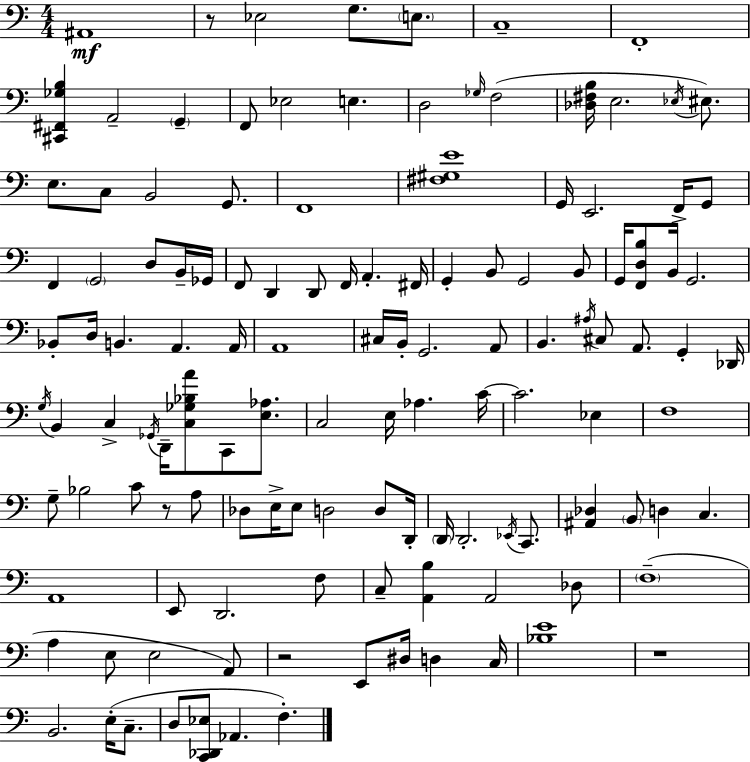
{
  \clef bass
  \numericTimeSignature
  \time 4/4
  \key c \major
  ais,1\mf | r8 ees2 g8. \parenthesize e8. | c1-- | f,1-. | \break <cis, fis, ges b>4 a,2-- \parenthesize g,4-- | f,8 ees2 e4. | d2 \grace { ges16 } f2( | <des fis b>16 e2. \acciaccatura { ees16 } eis8.) | \break e8. c8 b,2 g,8. | f,1 | <fis gis e'>1 | g,16 e,2. f,16-> g,8 | \break f,4 \parenthesize g,2 d8 b,16-- ges,16 | f,8 d,4 d,8 f,16 a,4.-. fis,16 | g,4-. b,8 g,2 b,8 | g,16 <f, d b>8 b,16 g,2. | \break bes,8-. d16 b,4. a,4. a,16 | a,1 | cis16 b,16-. g,2. a,8 | b,4. \acciaccatura { ais16 } cis8 a,8. g,4-. des,16 | \break \acciaccatura { g16 } b,4 c4-> \acciaccatura { ges,16 } d,16-- <c ges bes a'>8 c,8 <e aes>8. | c2 e16 aes4. c'16~ | c'2. ees4 | f1 | \break g8-- bes2 c'8 r8 a8 | des8 e16-> e8 d2 d8 d,16-. | \parenthesize d,16 d,2.-. \acciaccatura { ees,16 } c,8. | <ais, des>4 \parenthesize b,8 d4 c4. | \break a,1 | e,8 d,2. f8 | c8-- <a, b>4 a,2 des8 | \parenthesize f1--( | \break a4 e8 e2 a,8) | r2 e,8 dis16 d4 c16 | <bes e'>1 | r1 | \break b,2. e16-.( c8.-- | d8 <c, des, ees>8 aes,4. f4.-.) | \bar "|."
}